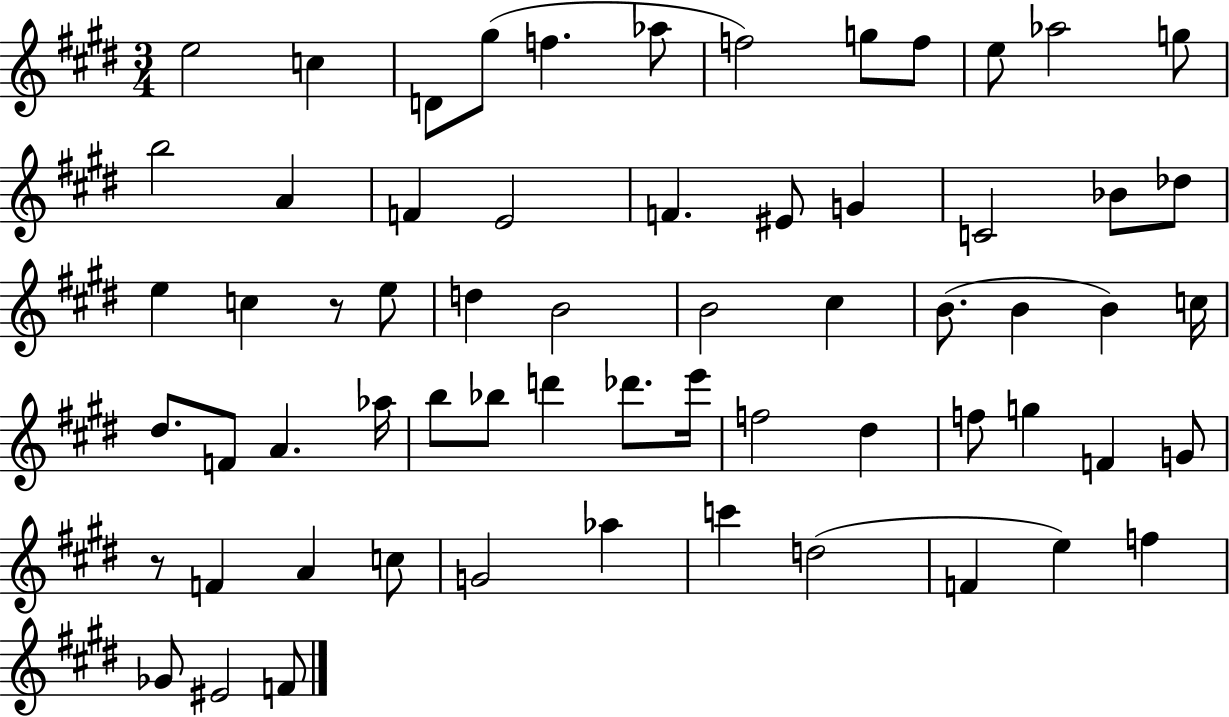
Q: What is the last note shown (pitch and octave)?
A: F4